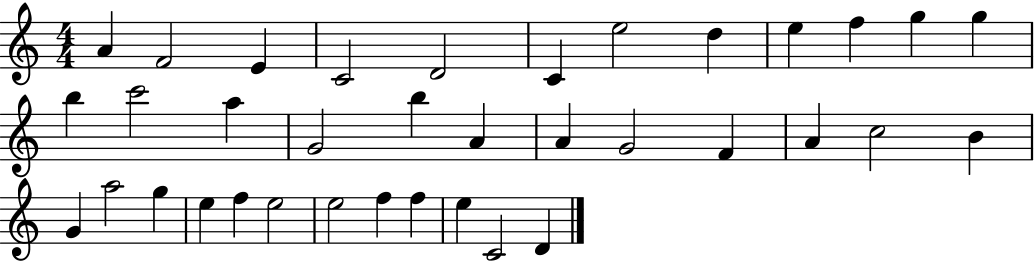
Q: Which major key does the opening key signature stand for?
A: C major